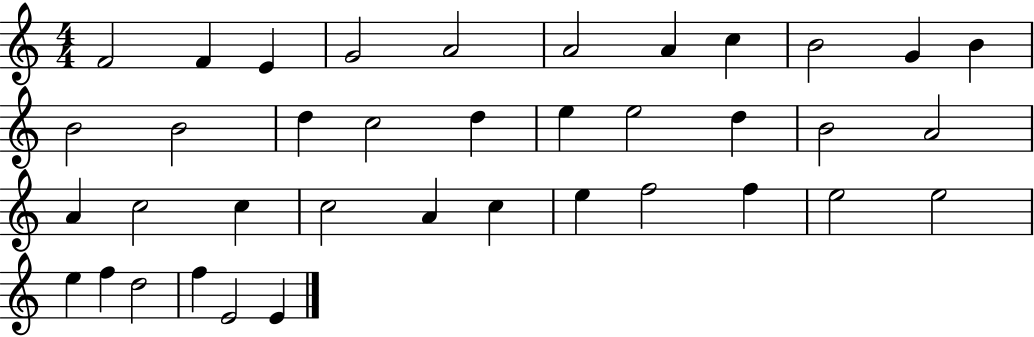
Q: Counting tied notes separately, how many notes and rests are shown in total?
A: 38